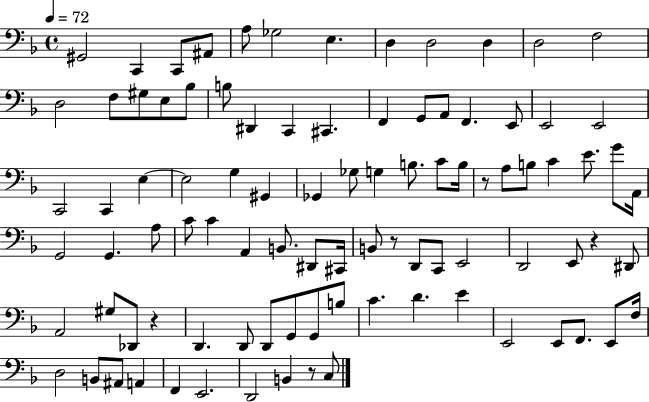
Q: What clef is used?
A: bass